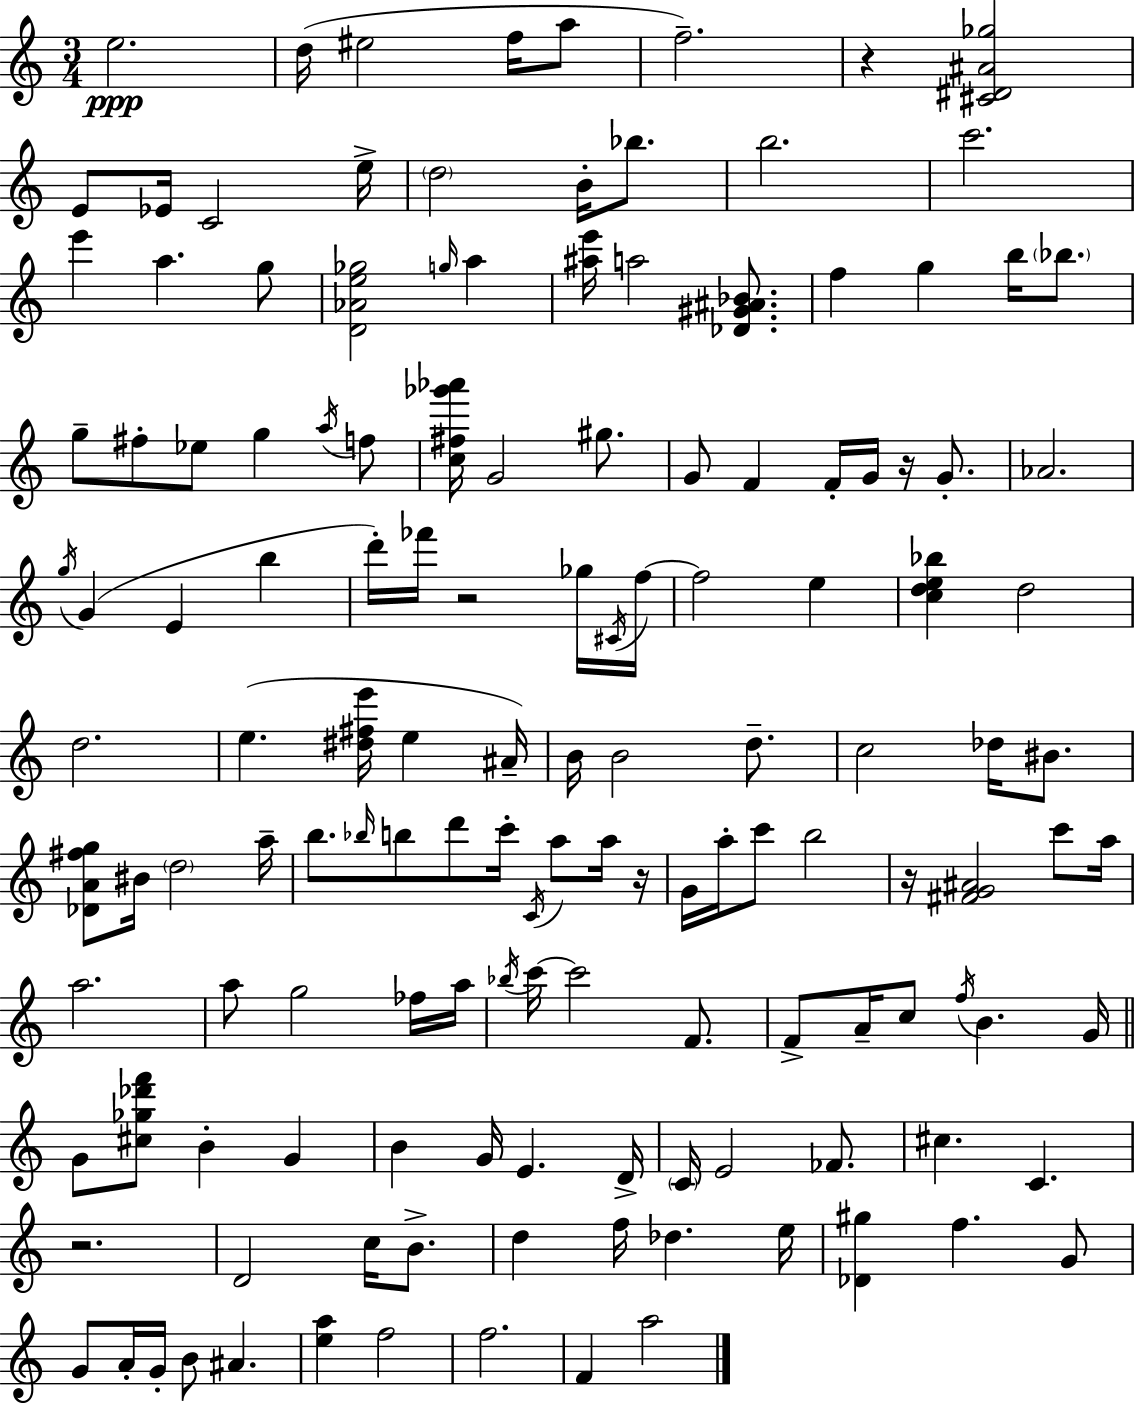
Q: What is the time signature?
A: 3/4